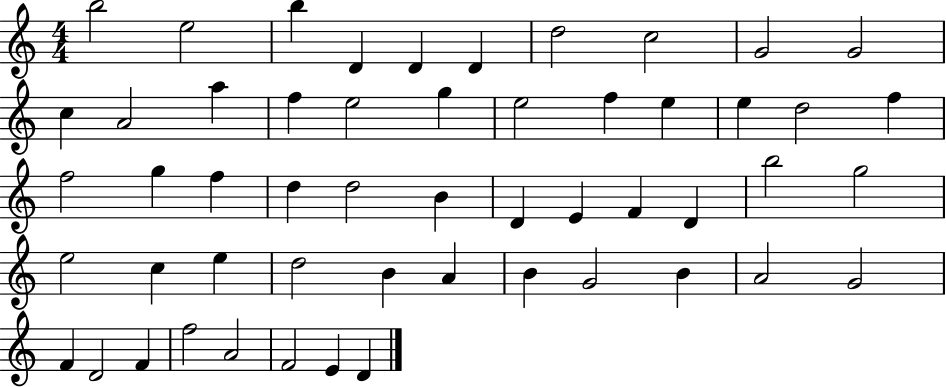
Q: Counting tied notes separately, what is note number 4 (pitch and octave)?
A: D4